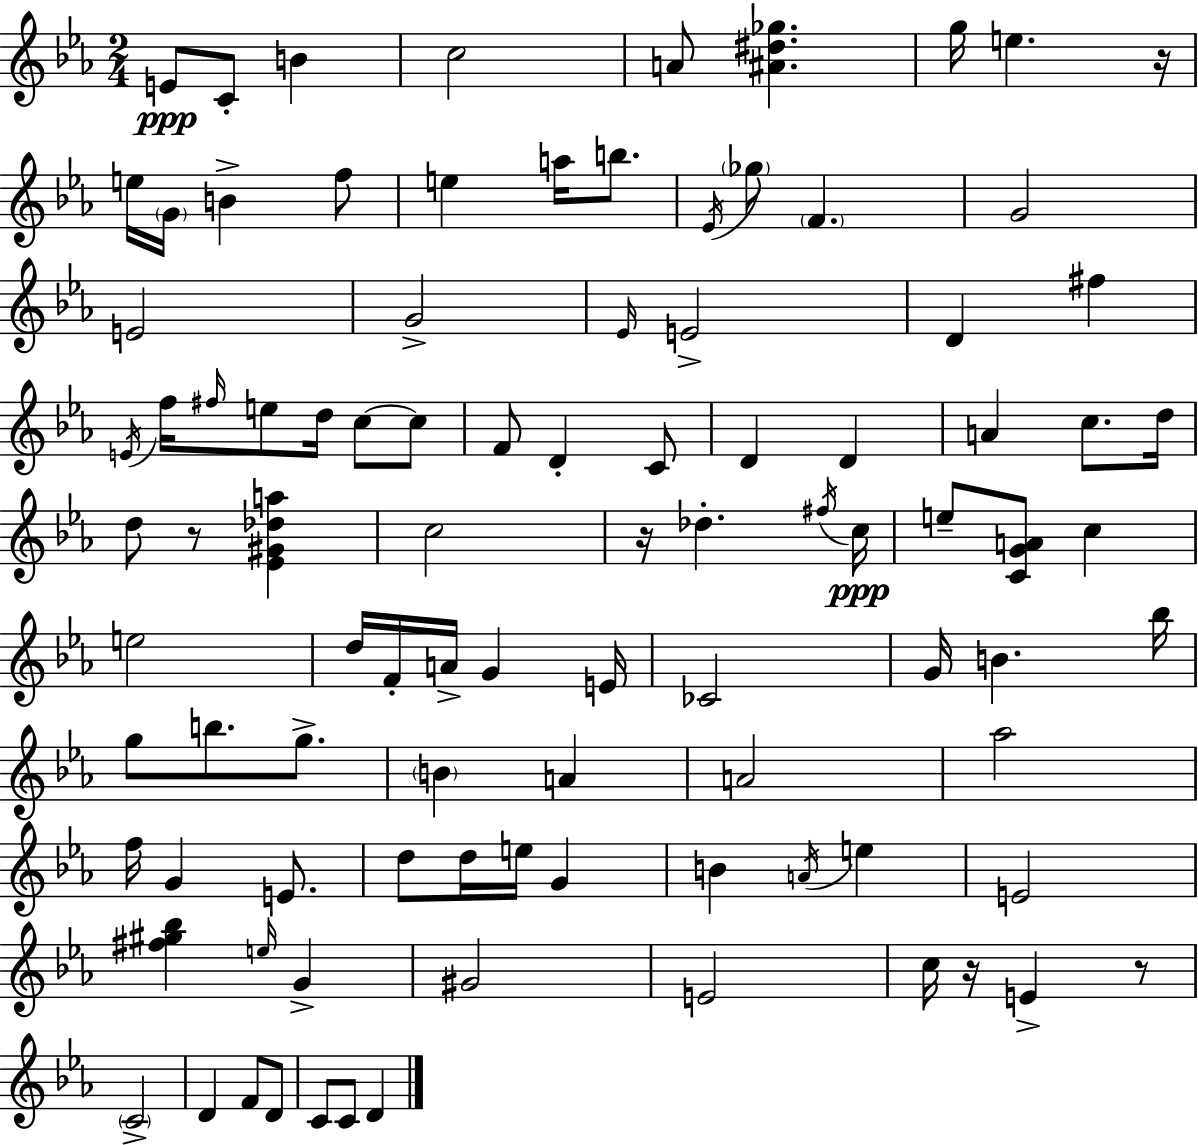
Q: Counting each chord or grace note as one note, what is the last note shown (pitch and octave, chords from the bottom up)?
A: D4